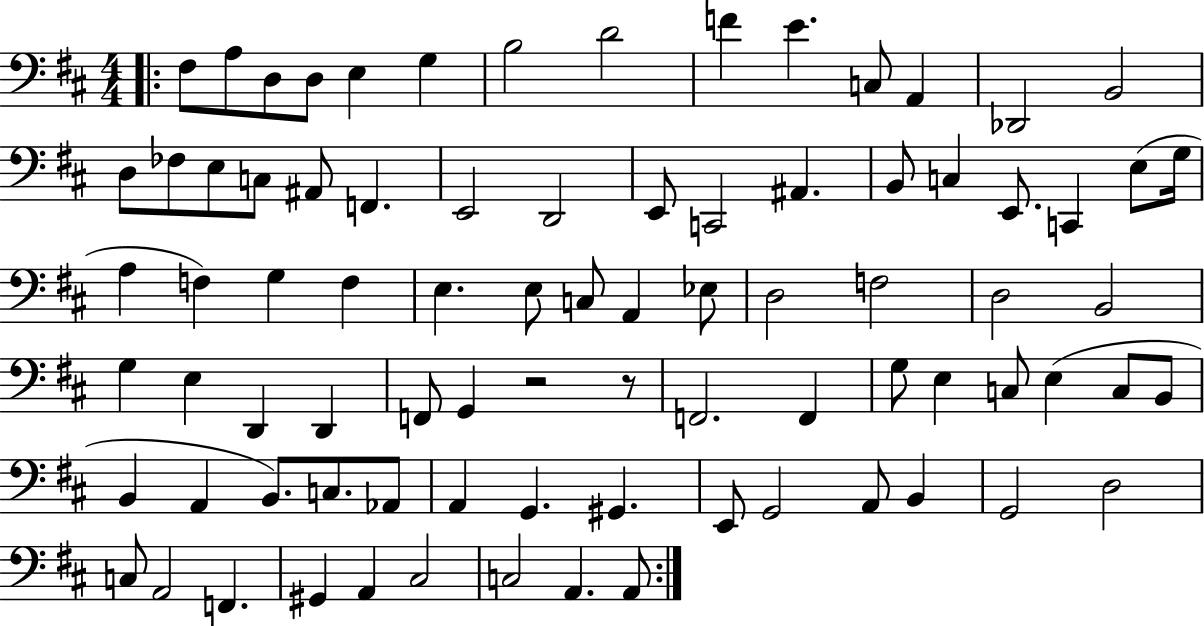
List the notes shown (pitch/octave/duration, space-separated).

F#3/e A3/e D3/e D3/e E3/q G3/q B3/h D4/h F4/q E4/q. C3/e A2/q Db2/h B2/h D3/e Fb3/e E3/e C3/e A#2/e F2/q. E2/h D2/h E2/e C2/h A#2/q. B2/e C3/q E2/e. C2/q E3/e G3/s A3/q F3/q G3/q F3/q E3/q. E3/e C3/e A2/q Eb3/e D3/h F3/h D3/h B2/h G3/q E3/q D2/q D2/q F2/e G2/q R/h R/e F2/h. F2/q G3/e E3/q C3/e E3/q C3/e B2/e B2/q A2/q B2/e. C3/e. Ab2/e A2/q G2/q. G#2/q. E2/e G2/h A2/e B2/q G2/h D3/h C3/e A2/h F2/q. G#2/q A2/q C#3/h C3/h A2/q. A2/e